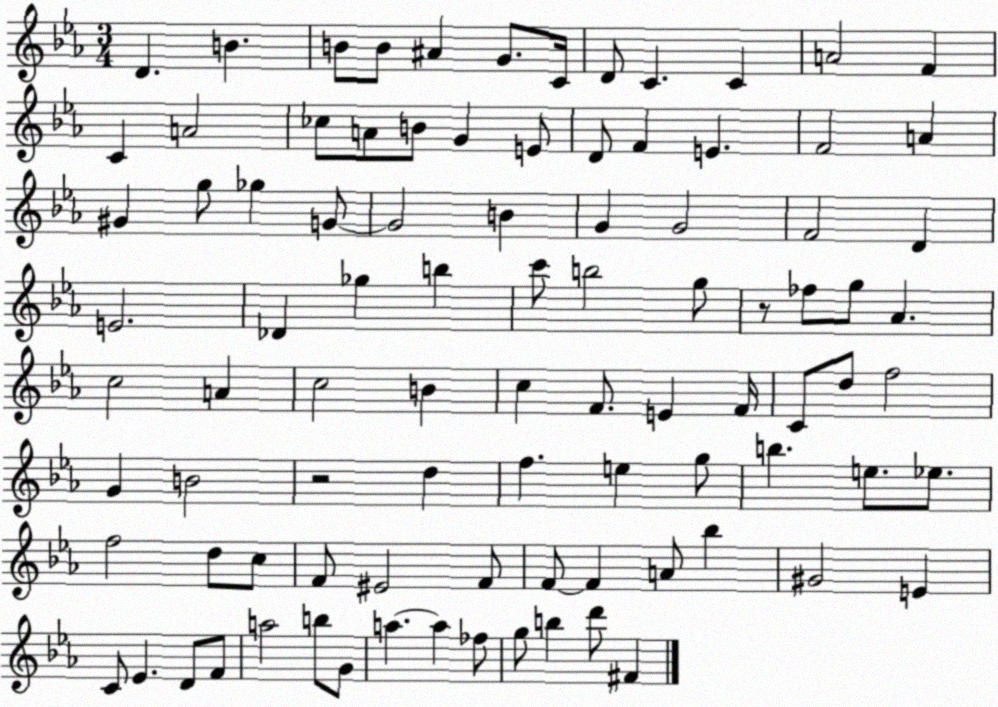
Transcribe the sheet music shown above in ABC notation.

X:1
T:
M:3/4
L:1/8
K:Eb
D3 =B3 | =B =B ^A2 G3/2 C/2 | D C3 C2 | =A4 F2 |
C2 =A4 | _c =A =B G2 =E | D F2 =E3 | F4 =A2 |
^G2 =g _g2 =G- | G4 =B2 | G2 G4 | F4 D2 |
=E6 | _D2 _g2 =b2 | c' =b4 g | z _f g A3 |
c4 =A2 | c4 =B2 | c2 F3/2 =E2 F/2 | C d f4 |
G2 =B4 | z4 d2 | f3 =e2 g | =b3 =e3/2 _e3/2 |
f4 d c | F ^E4 F | F- F2 =A b2 | ^G4 =E2 |
C E3 D F | =a4 =b G | =a3- =a2 _f | g =b2 d' ^F2 |]